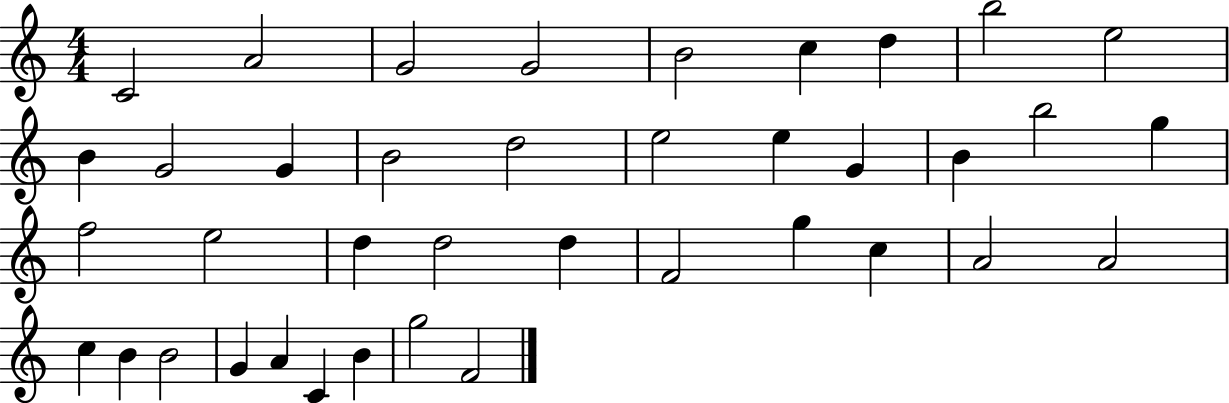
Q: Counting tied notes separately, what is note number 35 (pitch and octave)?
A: A4